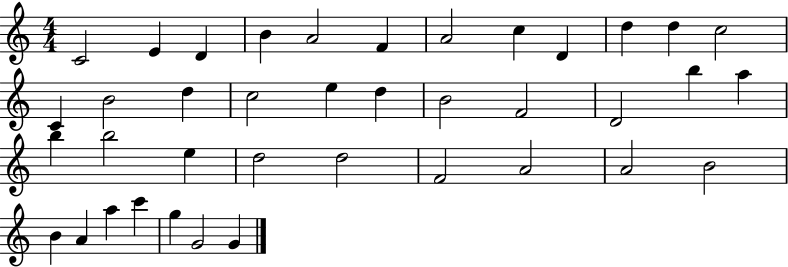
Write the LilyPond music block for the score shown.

{
  \clef treble
  \numericTimeSignature
  \time 4/4
  \key c \major
  c'2 e'4 d'4 | b'4 a'2 f'4 | a'2 c''4 d'4 | d''4 d''4 c''2 | \break c'4 b'2 d''4 | c''2 e''4 d''4 | b'2 f'2 | d'2 b''4 a''4 | \break b''4 b''2 e''4 | d''2 d''2 | f'2 a'2 | a'2 b'2 | \break b'4 a'4 a''4 c'''4 | g''4 g'2 g'4 | \bar "|."
}